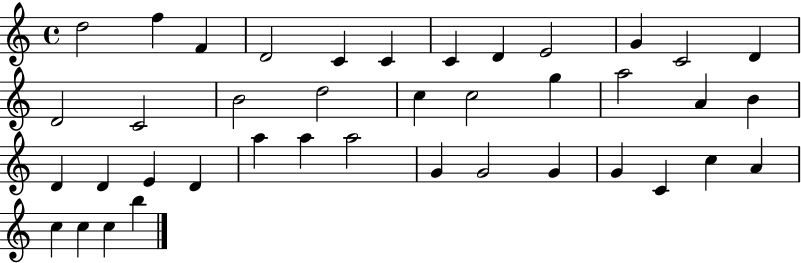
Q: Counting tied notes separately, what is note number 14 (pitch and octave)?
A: C4